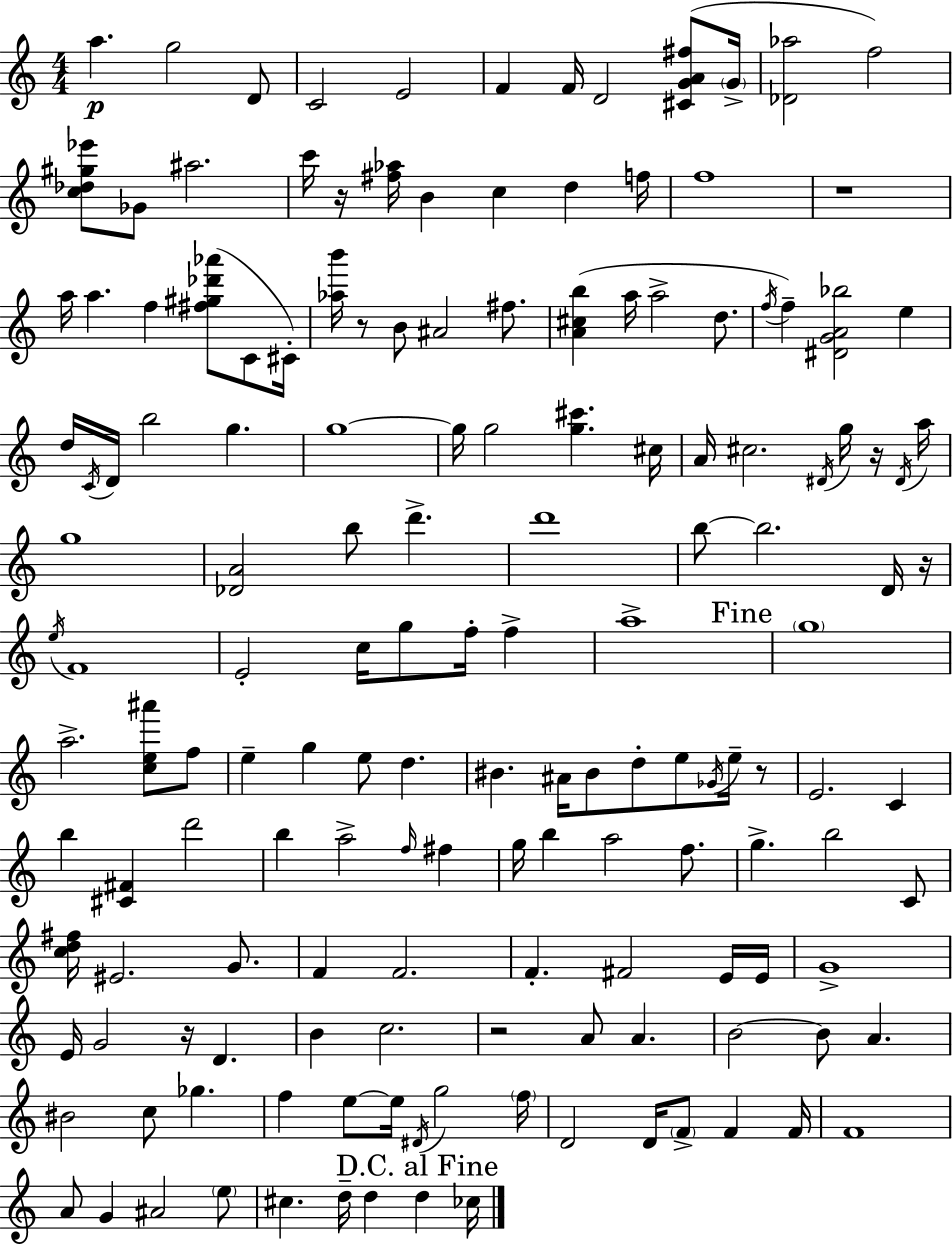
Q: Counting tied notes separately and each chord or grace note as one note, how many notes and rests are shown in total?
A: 155